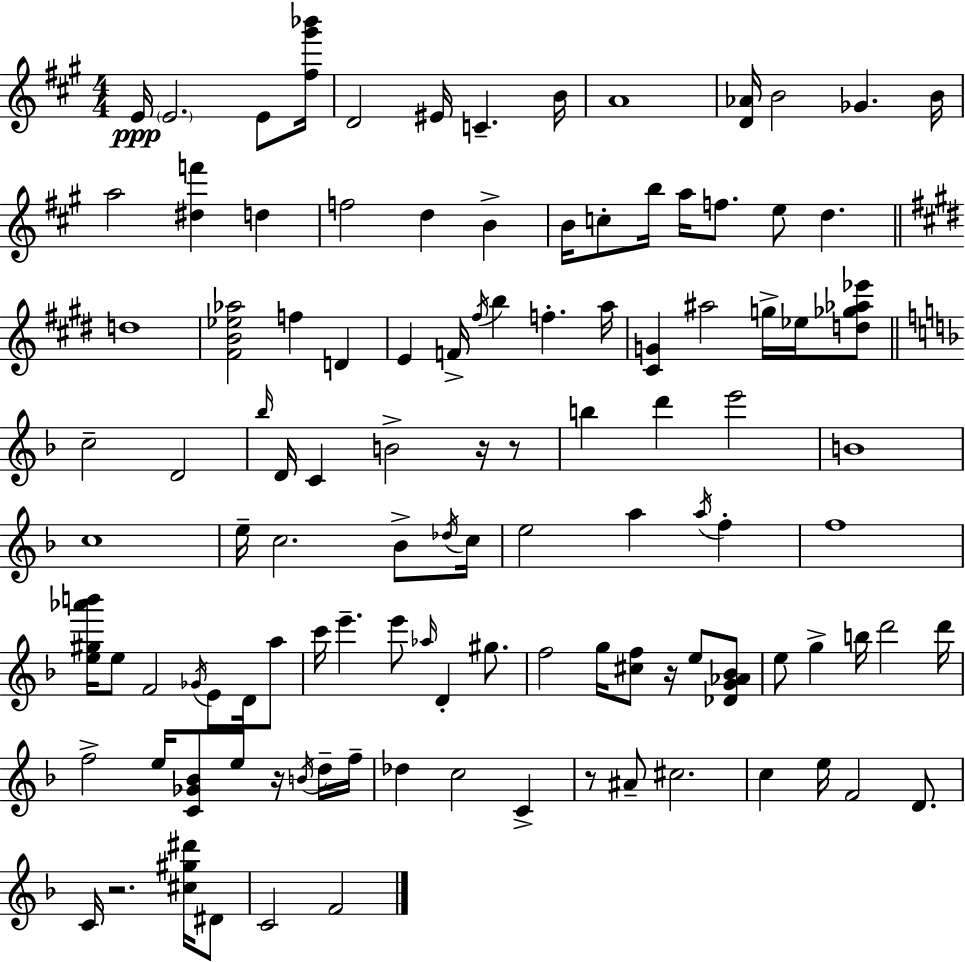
{
  \clef treble
  \numericTimeSignature
  \time 4/4
  \key a \major
  e'16\ppp \parenthesize e'2. e'8 <fis'' gis''' bes'''>16 | d'2 eis'16 c'4.-- b'16 | a'1 | <d' aes'>16 b'2 ges'4. b'16 | \break a''2 <dis'' f'''>4 d''4 | f''2 d''4 b'4-> | b'16 c''8-. b''16 a''16 f''8. e''8 d''4. | \bar "||" \break \key e \major d''1 | <fis' b' ees'' aes''>2 f''4 d'4 | e'4 f'16-> \acciaccatura { fis''16 } b''4 f''4.-. a''16 | <cis' g'>4 ais''2 g''16-> ees''16 <d'' ges'' aes'' ees'''>8 | \break \bar "||" \break \key f \major c''2-- d'2 | \grace { bes''16 } d'16 c'4 b'2-> r16 r8 | b''4 d'''4 e'''2 | b'1 | \break c''1 | e''16-- c''2. bes'8-> \acciaccatura { des''16 } c''16 | e''2 a''4 \acciaccatura { a''16 } f''4-. | f''1 | \break <e'' gis'' aes''' b'''>16 e''8 f'2 \acciaccatura { ges'16 } e'8 d'16 a''8 | c'''16 e'''4.-- e'''8 \grace { aes''16 } d'4-. gis''8. | f''2 g''16 <cis'' f''>8 r16 e''8 <des' g' aes' bes'>8 | e''8 g''4-> b''16 d'''2 d'''16 | \break f''2-> e''16 <c' ges' bes'>8 e''8 r16 \acciaccatura { b'16 } d''16-- f''16-- | des''4 c''2 c'4-> | r8 ais'8-- cis''2. | c''4 e''16 f'2 d'8. | \break c'16 r2. <cis'' gis'' dis'''>16 dis'8 | c'2 f'2 | \bar "|."
}